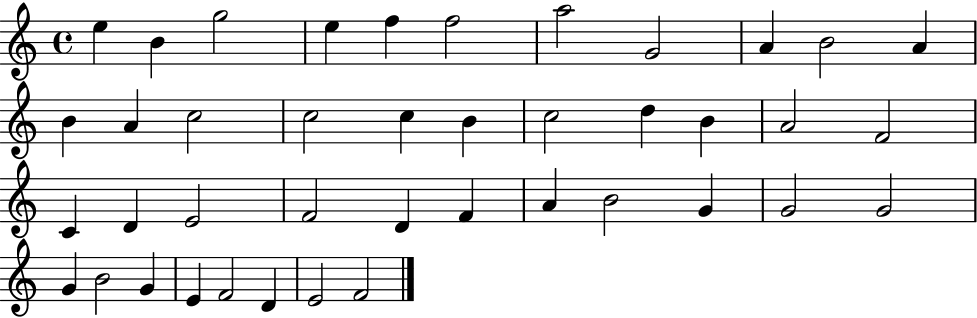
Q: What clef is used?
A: treble